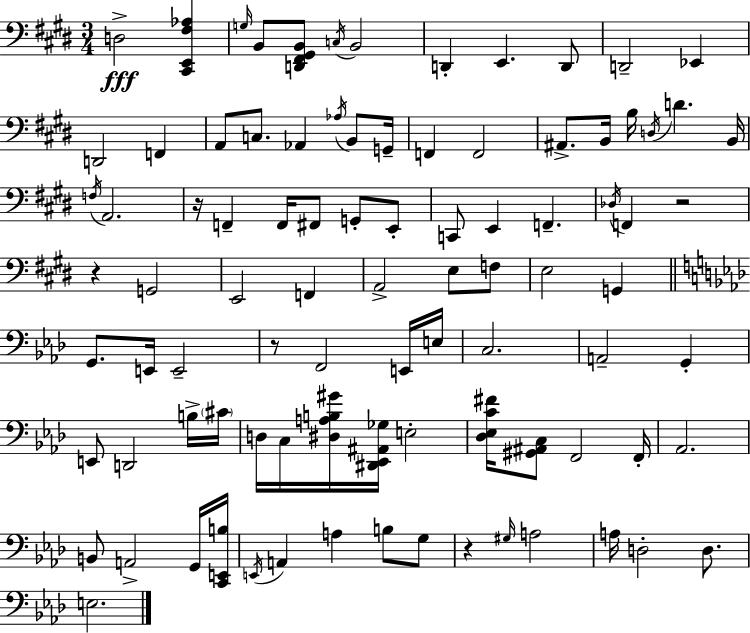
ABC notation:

X:1
T:
M:3/4
L:1/8
K:E clef=bass
!fff!!accent!=D,4 [C,,E,,F,_A,]2 | {=G,/2} B,, [=D,,F,,^G,,B,,] {/=C,/2} B,,4 | .=D,,2 E,,3 =D,, | !tenuto!=D,,4 _E,,2 |
=D,,4 =F,,2 | A,, =C,3/2 _A,,2 {/_A,/2} B,, !tenuto!=G,,/2 | =F,,2 =F,,4 | !accent!^A,,3/2 B,,/2 B,/2 {/=D,/2} =D3 B,,/2 |
{/=F,/2} A,,6 | z/2 !tenuto!=F,,2 =F,,/2 ^F,, .=G,, .E,, | =C,, E,,2 !tenuto!=F,,3 | {/_D,/2} =F,,2 z4 |
z2 =G,,4 | E,,4 =F,,2 | !accent!A,,4 E, =F, | E,4 =G,,2 ||
K:Ab clef=bass
G,,3/2 =E,,/2 !tenuto!=E,,4 | z F,,4 =E,,/2 =E,/2 | C,6 | !tenuto!=A,,4 .G,,2 |
=E,, =D,,4 !accent!=B,/2 ^C/2 | =D,/2 C,/2 [^D,=A,=B,^G]/2 [^D,,E,,^A,,_G,]/2 .=E,4 | [D,E,C^F]/2 [^G,,^A,,C,] =F,,4 .=F,,/2 | A,,6 |
=B,, !accent!=A,,4 G,,/2 [C,,=E,,=B,]/2 | {/=E,,/2} =A,,2 =A,2 =B, G, | z2 {^G,/2} =A,4 | =A,/2 .=D,4 =D,3/2 |
=E,6 |]